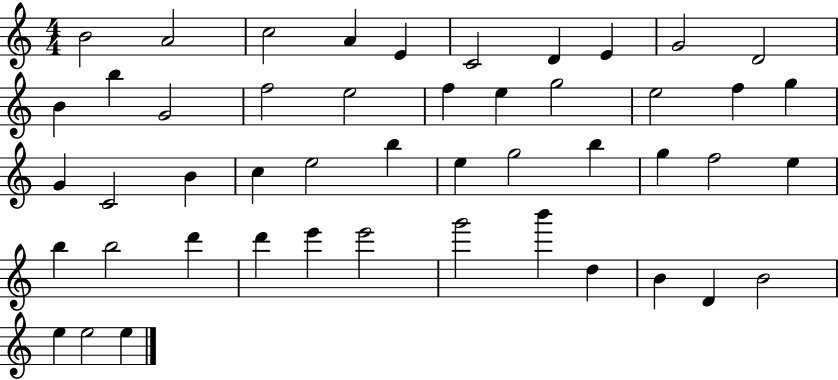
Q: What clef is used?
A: treble